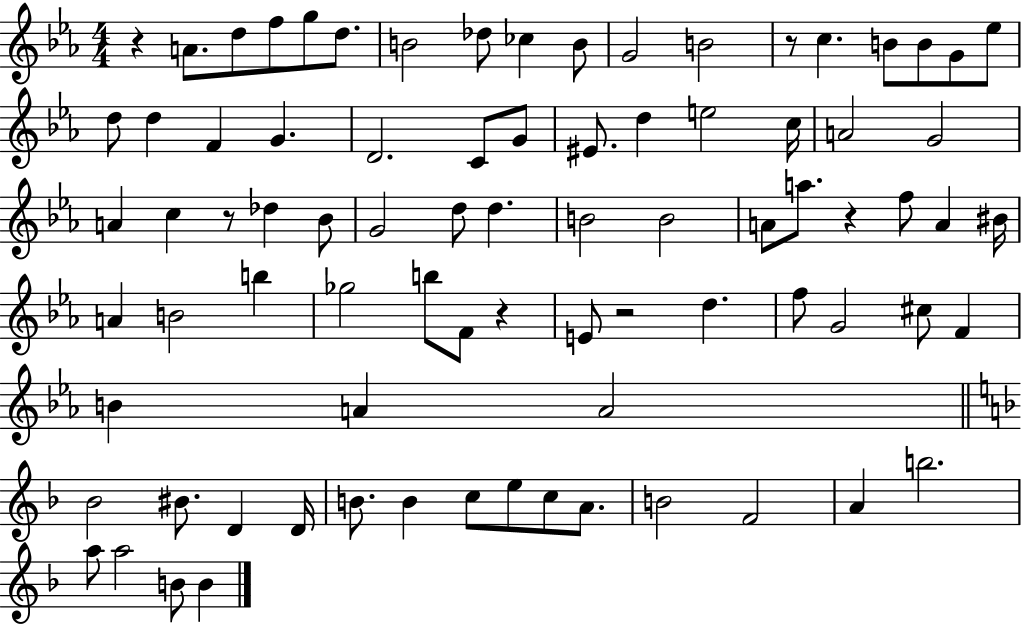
X:1
T:
M:4/4
L:1/8
K:Eb
z2 =A3/2 d f g d3/2 | =B4 _d _c2 =B | G4 =B4 | z c3 =B =B G e |
d d2 F2 G3 | D6 C G | ^E3/2 d2 =e4 c/2 | =A4 G4 |
=A2 c2 z _d2 B | G4 d d3 | =B4 =B4 | =A =a3/2 z2 f =A2 ^B/2 |
=A2 =B4 =b2 | _g4 =b F z2 | =E z4 d3 | f G4 ^c F2 |
=B2 =A2 =A4 ||
K:Dm
B4 ^B3/2 D2 D/2 | =B3/2 =B2 c e c A3/2 | =B4 F4 | A2 =b6 |
a a4 =B =B2 |]